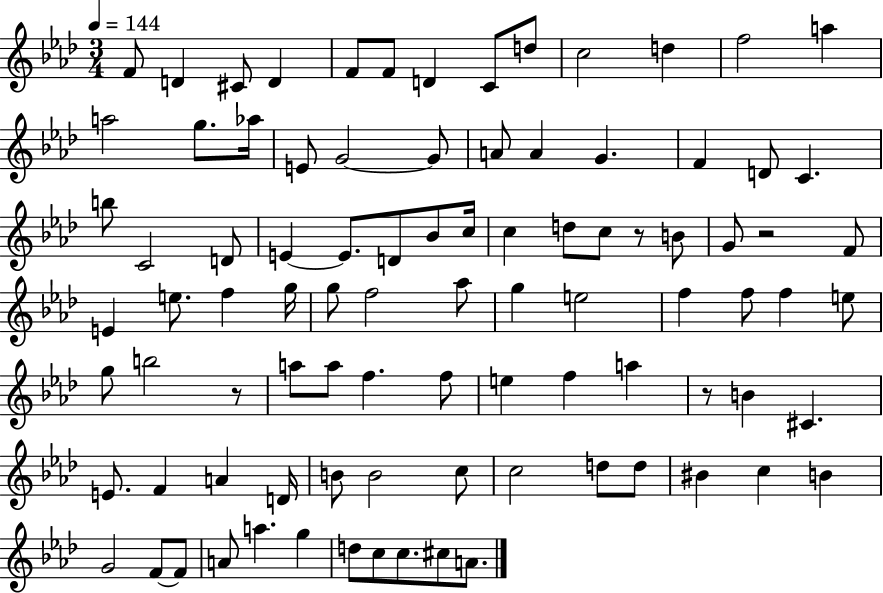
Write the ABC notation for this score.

X:1
T:
M:3/4
L:1/8
Q:1/4=144
K:Ab
F =D2 ^C =D2 | F F =D2 C =d | c4 =d2 | f4 =a2 |
=a4 g3/2 _a/2 | =E G4- G | =A =A2 G3 | F2 =D C3 |
=b C4 =D | =E2- =E3/2 =D B c/2 | c2 =d c z =B | G z4 F |
=E2 =e3/2 f2 g/2 | g f4 a | g2 =e4 | f2 f f2 =e |
g =b4 z | =a =a f3 f | =e2 f2 =a2 | z =B2 ^C3 |
=E3/2 F2 =A2 =D/2 | =B =B4 c | c4 =d =d | ^B2 c2 =B2 |
G4 F- F | =A =a3 g2 | =d c c3/2 ^c =A3/2 |]